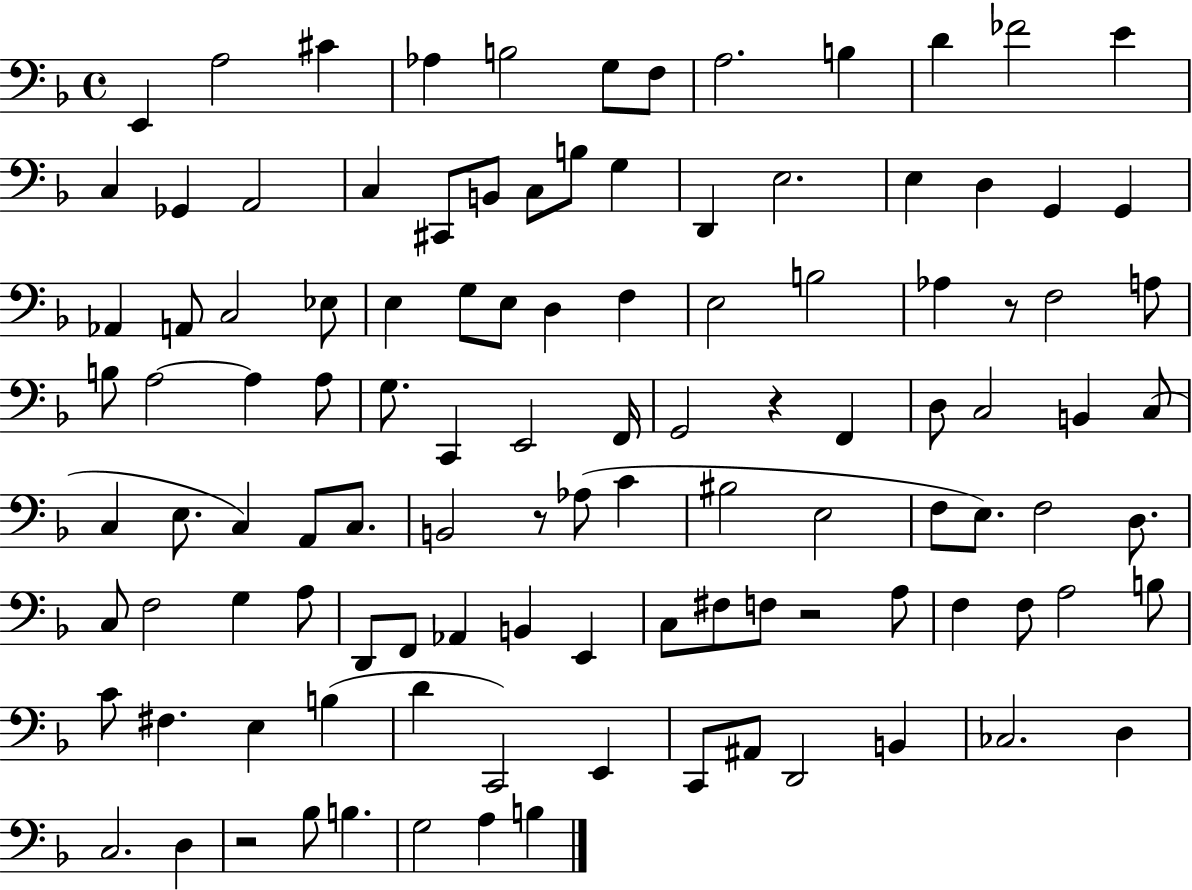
X:1
T:
M:C
L:1/8
K:F clef=bass
E,,2 A,4 ^C2 | _A,2 =B,4 G, F, | A,6 =B,2 | D2 _F4 E2 |
C,2 _G,,2 A,,4 | C,2 ^C,, =B,, =C, =B, G,2 | D,,2 E,6 | E,2 D,2 G,,2 G,,2 |
_A,,2 =A,, C,4 _E, | E,2 G, E, D,2 F,2 | E,4 =B,4 | _A,2 z F,4 =A, |
=B, A,4- A,2 A, | G,3/2 C,,2 E,,4 F,,/2 | G,,4 z2 F,,2 | D, C,4 =B,,2 (C, |
C,2 E,3/2 C,2) A,, C,3/2 | =B,,4 z (_A, C2 | ^B,4 E,4 | F, E,3/2) F,4 D,3/2 |
C, F,4 G,2 A, | D,, F,, _A,,2 =B,,2 E,,2 | C, ^F, =F, z4 A, | F,2 F, A,4 =B, |
C ^F,3 E,2 (=B,2 | D2 C,,4) E,,2 | C,, ^A,, D,,4 =B,,2 | _C,6 D,2 |
C,6 D,2 | z4 B, =B,3 | G,4 A,2 =B,2 |]